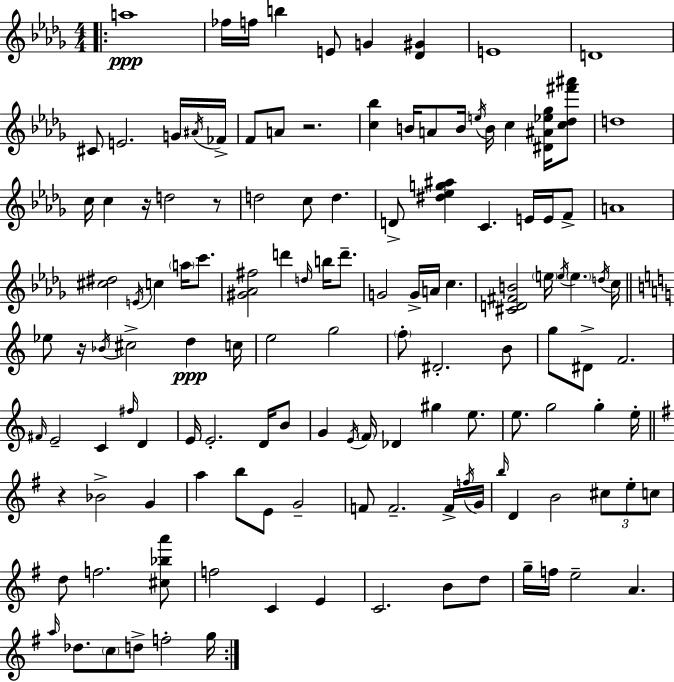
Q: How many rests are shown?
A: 5